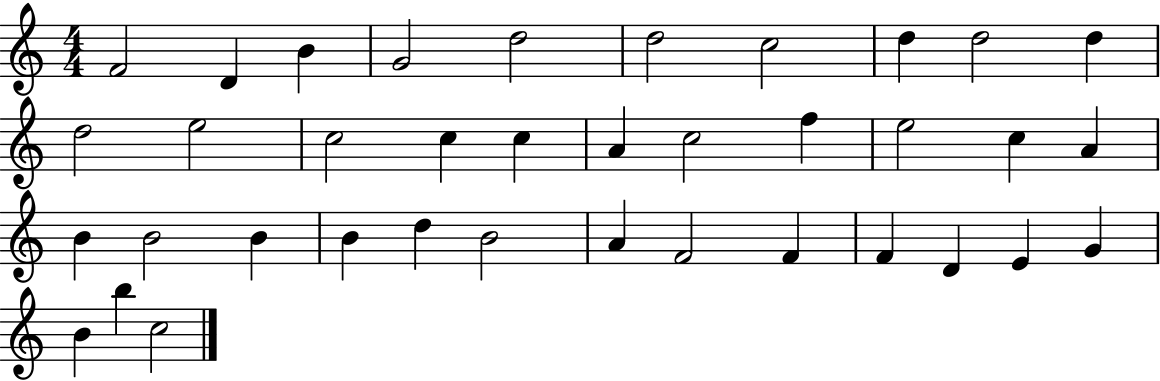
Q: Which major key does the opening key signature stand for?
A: C major